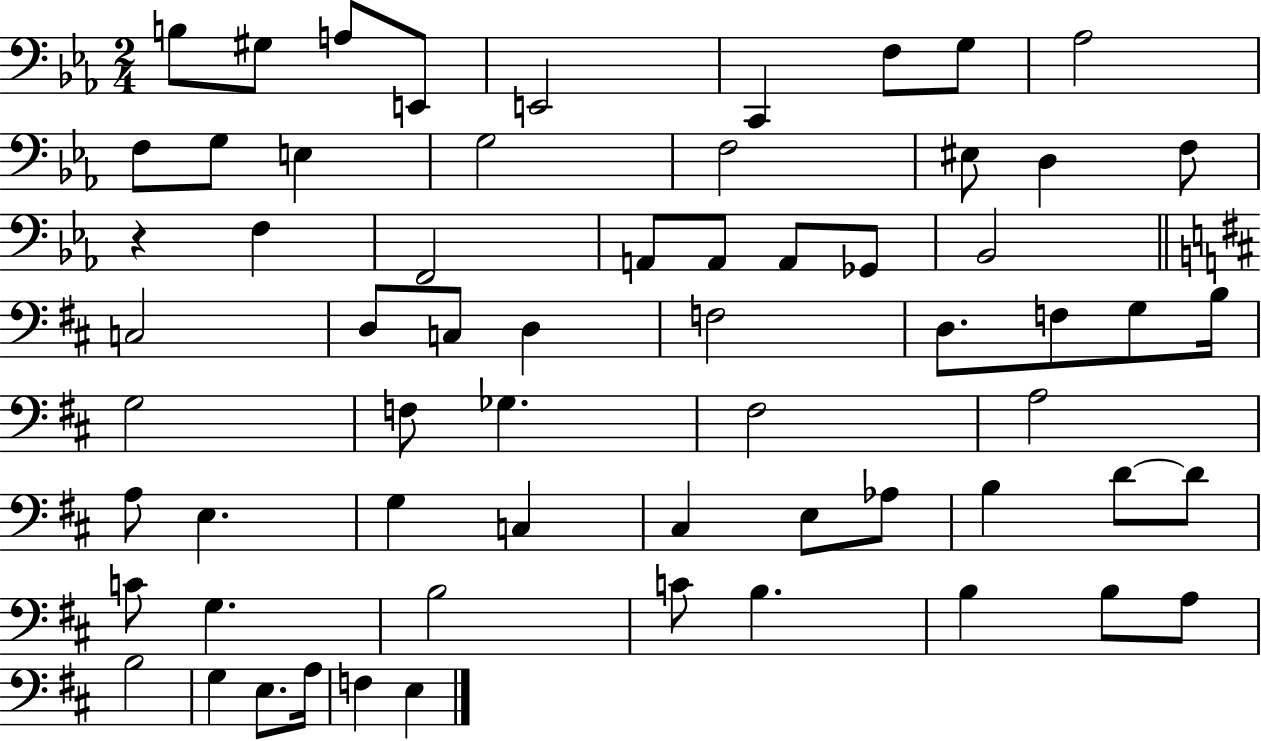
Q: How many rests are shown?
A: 1